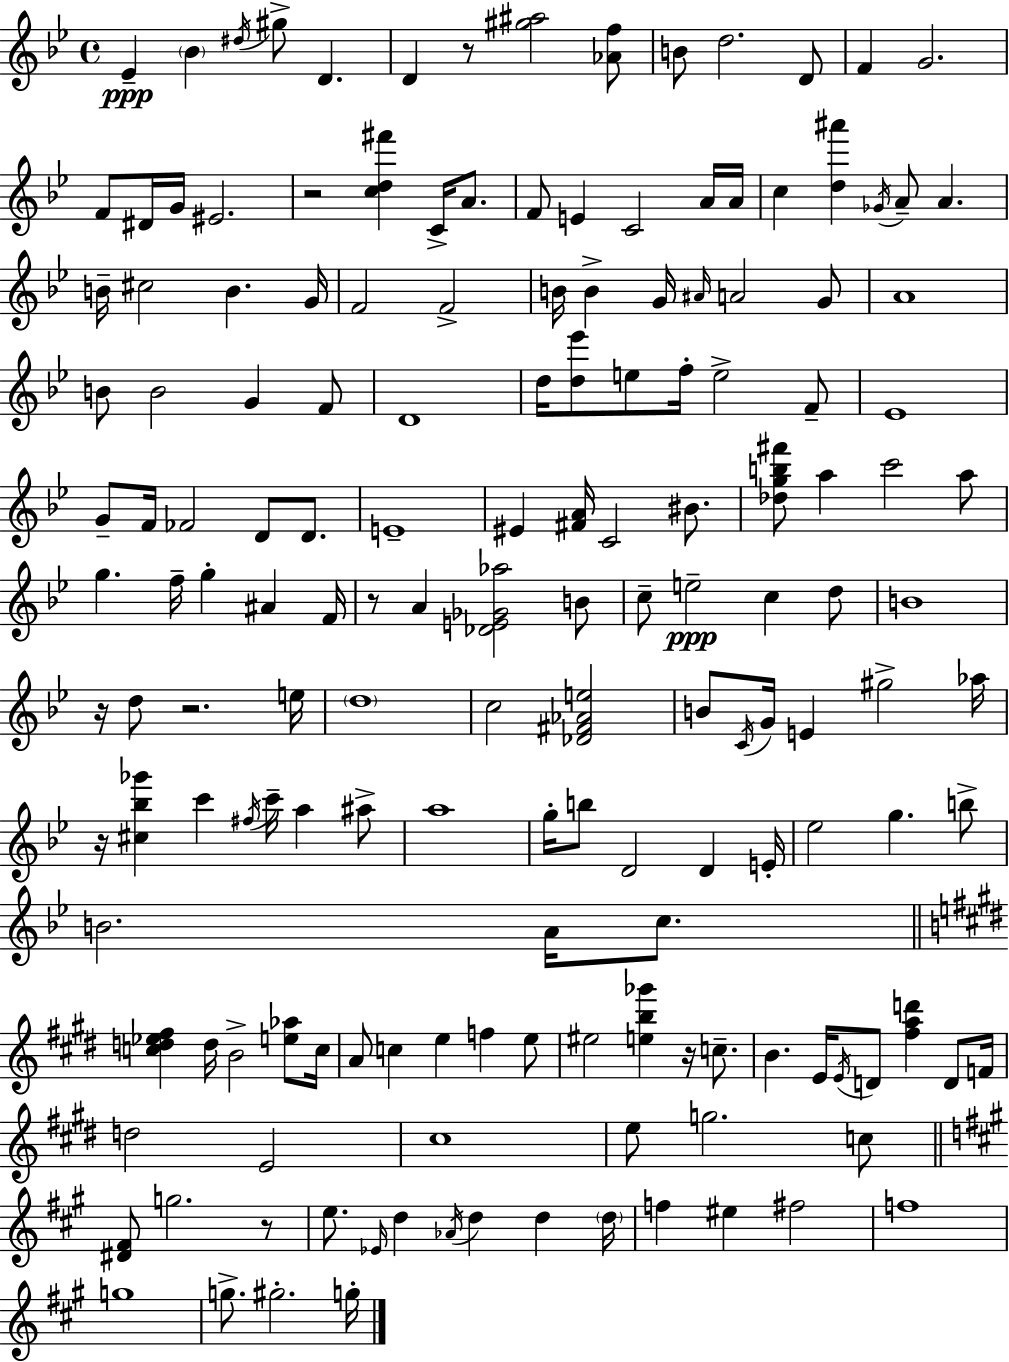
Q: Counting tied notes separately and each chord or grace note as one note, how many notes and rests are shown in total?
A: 162